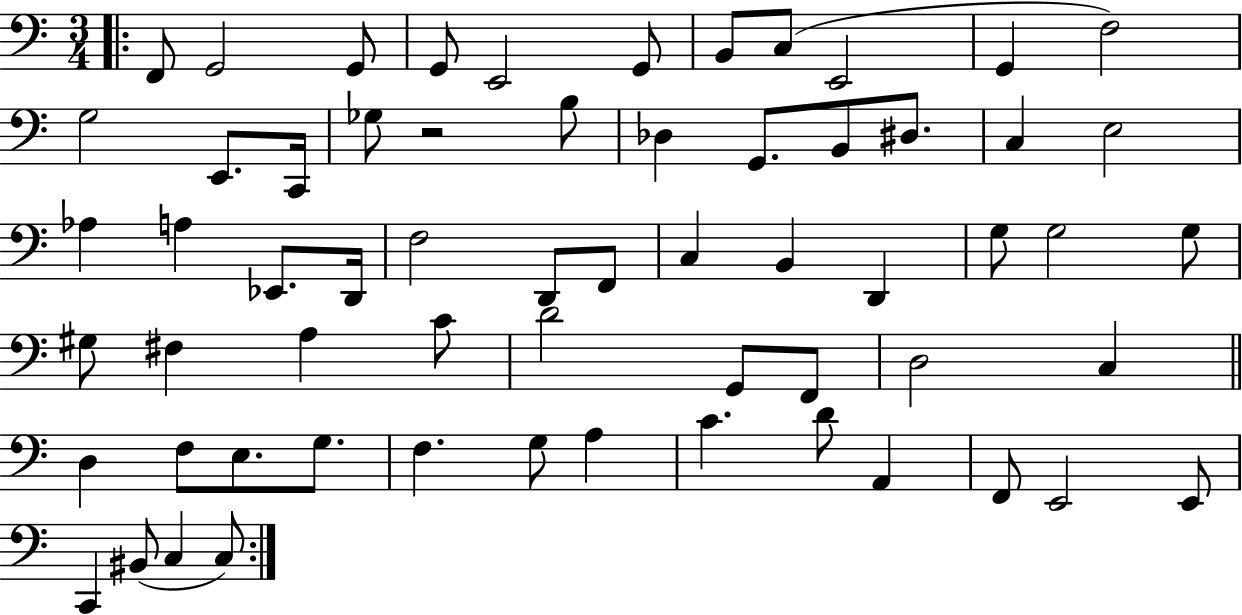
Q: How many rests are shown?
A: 1